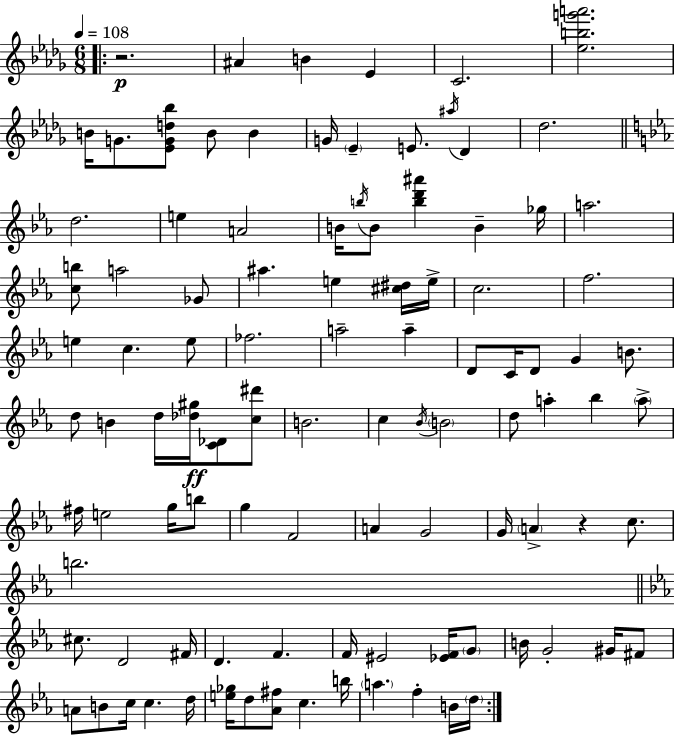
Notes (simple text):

R/h. A#4/q B4/q Eb4/q C4/h. [Eb5,B5,G6,A6]/h. B4/s G4/e. [Eb4,G4,D5,Bb5]/e B4/e B4/q G4/s Eb4/q E4/e. {A#5/s} Db4/q Db5/h. D5/h. E5/q A4/h B4/s {B5/s} B4/e [B5,D6,A#6]/q B4/q Gb5/s A5/h. [C5,B5]/e A5/h Gb4/e A#5/q. E5/q [C#5,D#5]/s E5/s C5/h. F5/h. E5/q C5/q. E5/e Fb5/h. A5/h A5/q D4/e C4/s D4/e G4/q B4/e. D5/e B4/q D5/s [Db5,G#5]/s [C4,Db4]/e [C5,D#6]/e B4/h. C5/q {Bb4/s} B4/h D5/e A5/q Bb5/q A5/e F#5/s E5/h G5/s B5/e G5/q F4/h A4/q G4/h G4/s A4/q R/q C5/e. B5/h. C#5/e. D4/h F#4/s D4/q. F4/q. F4/s E#4/h [Eb4,F4]/s G4/e B4/s G4/h G#4/s F#4/e A4/e B4/e C5/s C5/q. D5/s [E5,Gb5]/s D5/e [Ab4,F#5]/e C5/q. B5/s A5/q. F5/q B4/s D5/s